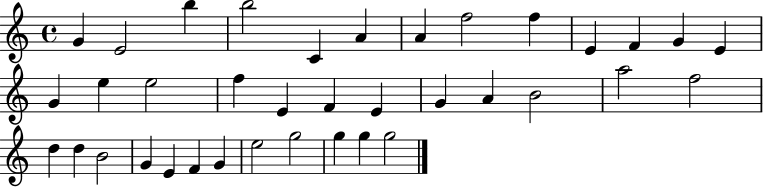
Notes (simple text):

G4/q E4/h B5/q B5/h C4/q A4/q A4/q F5/h F5/q E4/q F4/q G4/q E4/q G4/q E5/q E5/h F5/q E4/q F4/q E4/q G4/q A4/q B4/h A5/h F5/h D5/q D5/q B4/h G4/q E4/q F4/q G4/q E5/h G5/h G5/q G5/q G5/h